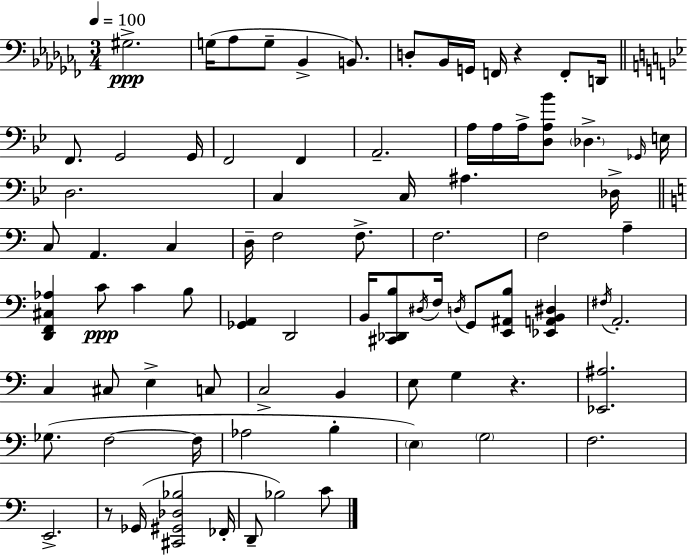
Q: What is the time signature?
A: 3/4